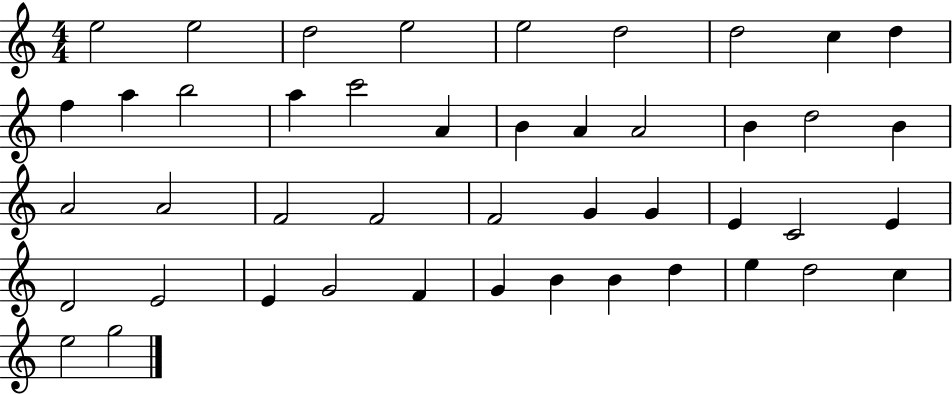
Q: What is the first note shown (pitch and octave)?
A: E5